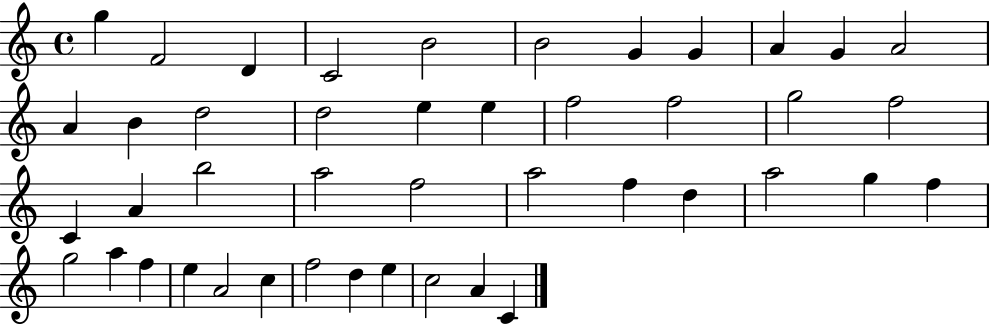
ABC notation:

X:1
T:
M:C
L:1/8
K:C
g2 F4 D2 | C4 B4 | B4 G2 G2 | A2 G2 A4 |
A2 B2 d4 | d4 e2 e2 | f4 f4 | g4 f4 |
C2 A2 b4 | a4 f4 | a4 f2 d2 | a4 g2 f2 |
g4 a2 f2 | e2 A4 c2 | f4 d2 e2 | c4 A2 C2 |]